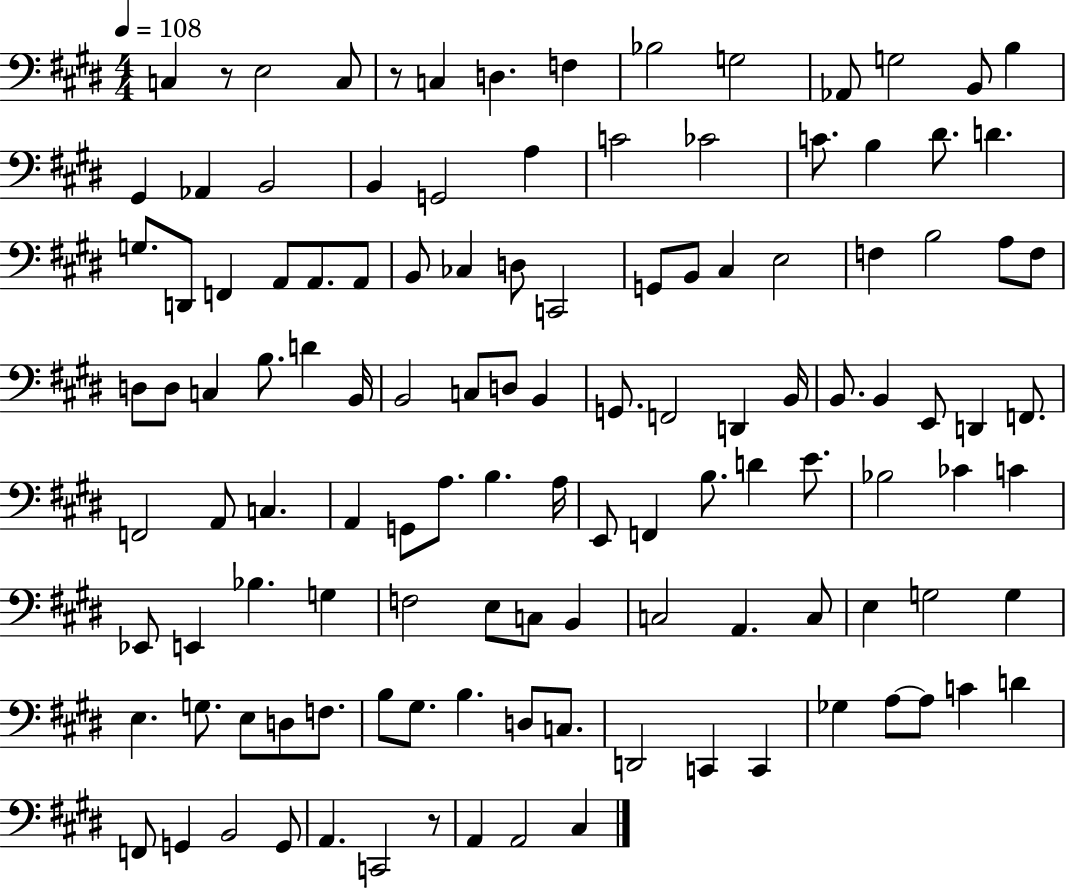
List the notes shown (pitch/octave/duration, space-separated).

C3/q R/e E3/h C3/e R/e C3/q D3/q. F3/q Bb3/h G3/h Ab2/e G3/h B2/e B3/q G#2/q Ab2/q B2/h B2/q G2/h A3/q C4/h Cb4/h C4/e. B3/q D#4/e. D4/q. G3/e. D2/e F2/q A2/e A2/e. A2/e B2/e Cb3/q D3/e C2/h G2/e B2/e C#3/q E3/h F3/q B3/h A3/e F3/e D3/e D3/e C3/q B3/e. D4/q B2/s B2/h C3/e D3/e B2/q G2/e. F2/h D2/q B2/s B2/e. B2/q E2/e D2/q F2/e. F2/h A2/e C3/q. A2/q G2/e A3/e. B3/q. A3/s E2/e F2/q B3/e. D4/q E4/e. Bb3/h Cb4/q C4/q Eb2/e E2/q Bb3/q. G3/q F3/h E3/e C3/e B2/q C3/h A2/q. C3/e E3/q G3/h G3/q E3/q. G3/e. E3/e D3/e F3/e. B3/e G#3/e. B3/q. D3/e C3/e. D2/h C2/q C2/q Gb3/q A3/e A3/e C4/q D4/q F2/e G2/q B2/h G2/e A2/q. C2/h R/e A2/q A2/h C#3/q